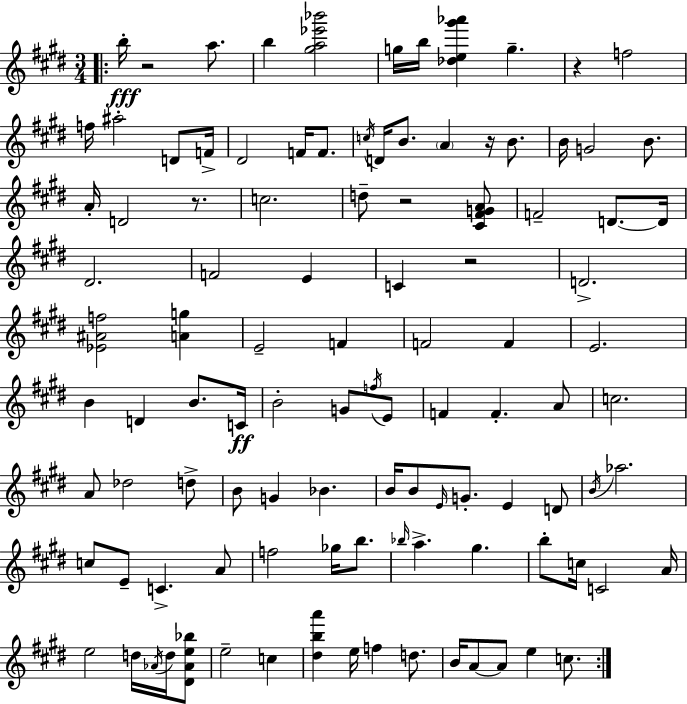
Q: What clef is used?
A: treble